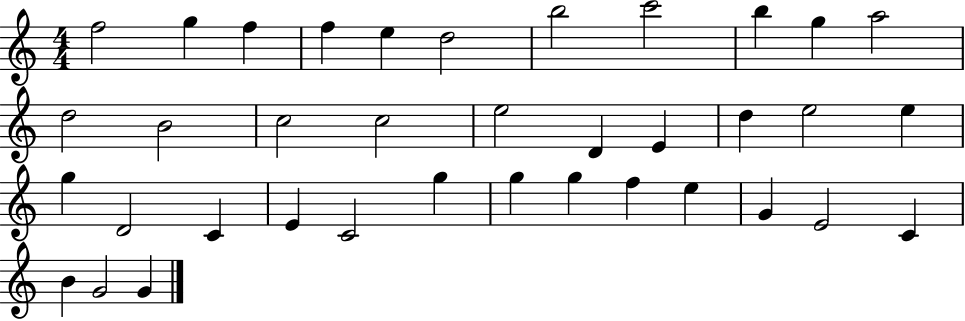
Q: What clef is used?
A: treble